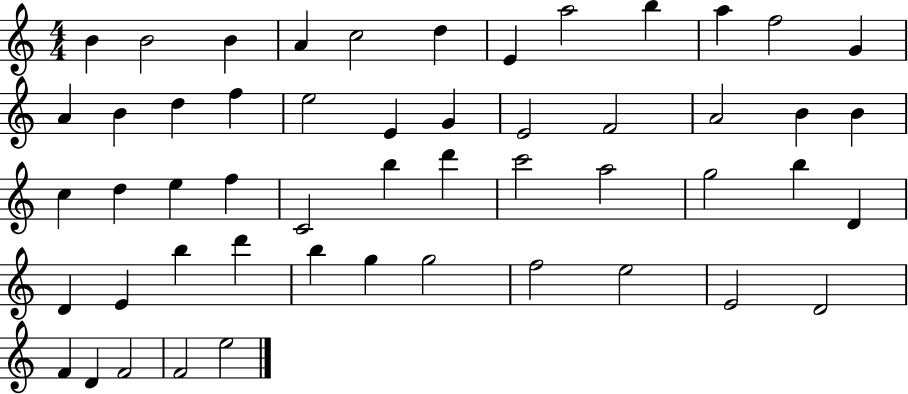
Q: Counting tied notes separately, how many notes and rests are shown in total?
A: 52